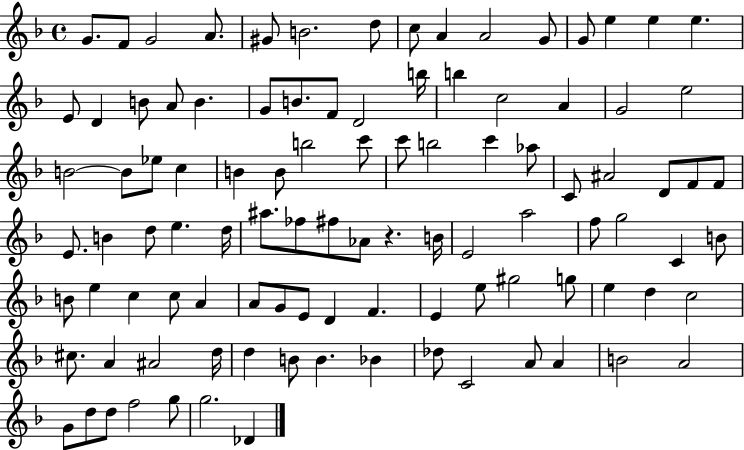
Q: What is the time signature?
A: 4/4